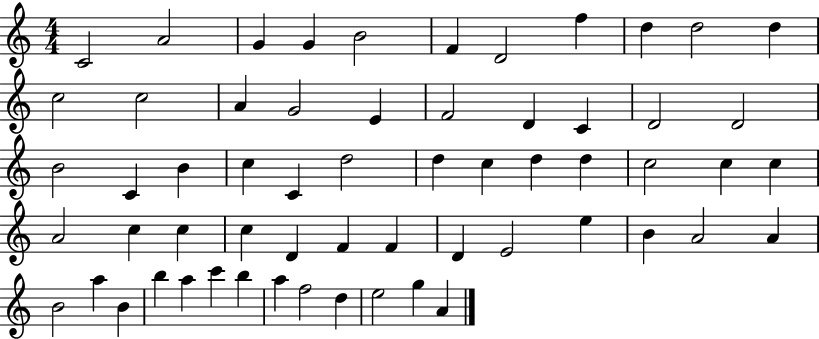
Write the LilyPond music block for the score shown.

{
  \clef treble
  \numericTimeSignature
  \time 4/4
  \key c \major
  c'2 a'2 | g'4 g'4 b'2 | f'4 d'2 f''4 | d''4 d''2 d''4 | \break c''2 c''2 | a'4 g'2 e'4 | f'2 d'4 c'4 | d'2 d'2 | \break b'2 c'4 b'4 | c''4 c'4 d''2 | d''4 c''4 d''4 d''4 | c''2 c''4 c''4 | \break a'2 c''4 c''4 | c''4 d'4 f'4 f'4 | d'4 e'2 e''4 | b'4 a'2 a'4 | \break b'2 a''4 b'4 | b''4 a''4 c'''4 b''4 | a''4 f''2 d''4 | e''2 g''4 a'4 | \break \bar "|."
}